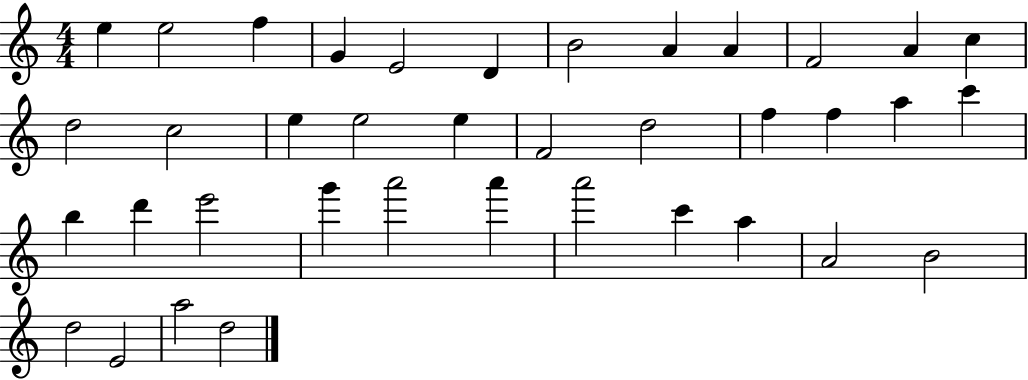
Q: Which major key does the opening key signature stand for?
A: C major